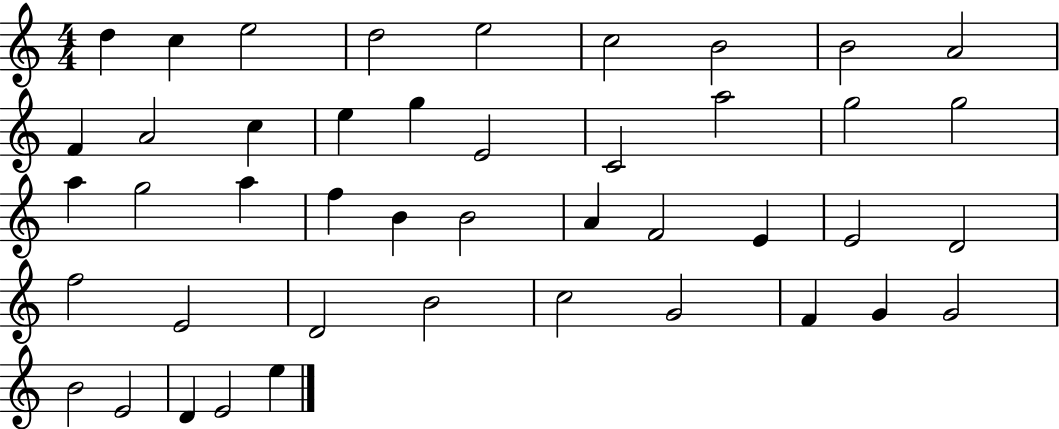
D5/q C5/q E5/h D5/h E5/h C5/h B4/h B4/h A4/h F4/q A4/h C5/q E5/q G5/q E4/h C4/h A5/h G5/h G5/h A5/q G5/h A5/q F5/q B4/q B4/h A4/q F4/h E4/q E4/h D4/h F5/h E4/h D4/h B4/h C5/h G4/h F4/q G4/q G4/h B4/h E4/h D4/q E4/h E5/q